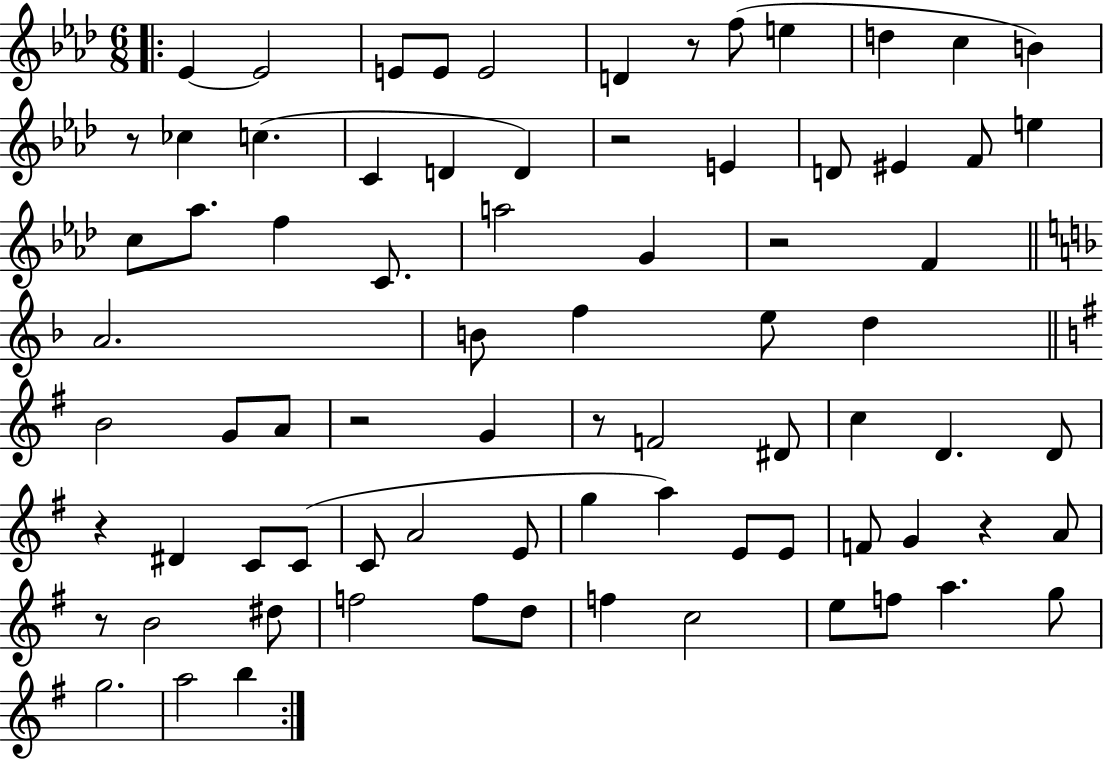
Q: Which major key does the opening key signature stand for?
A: Ab major